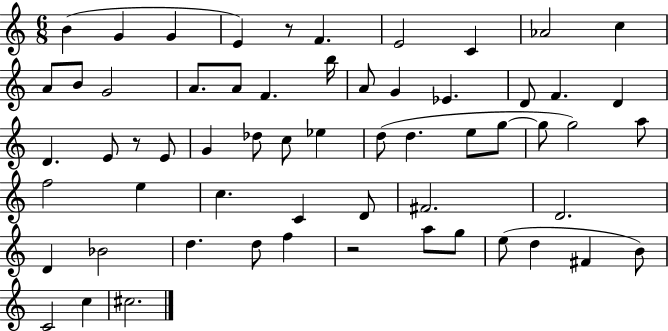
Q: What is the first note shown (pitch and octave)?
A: B4